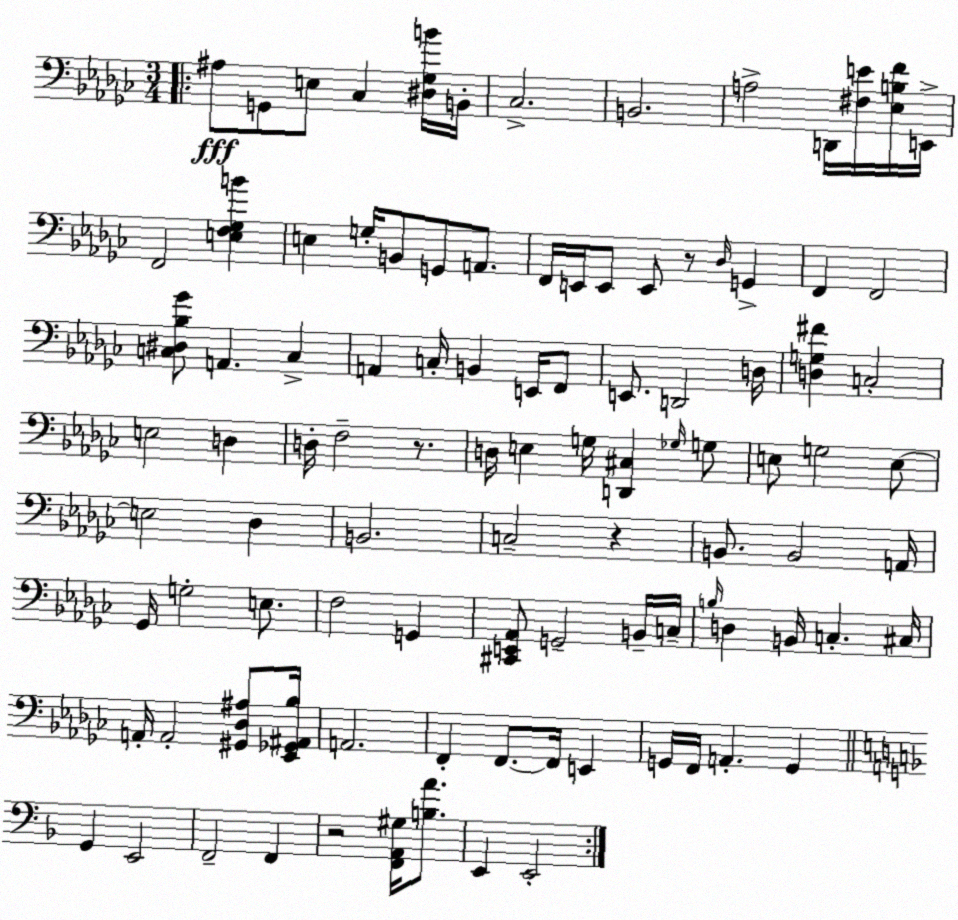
X:1
T:
M:3/4
L:1/8
K:Ebm clef=bass
|: !fff!^A, =G,, =E, C,2 [^D,_G,=B]/2 .=B,,/2 | !accent!C,6 | =B,,6 | !accent!=A,4 =D,,/2 [^F,=E]/2 [_E,=B,=F]/2 !accent!=E,,/2 |
F,,4 [=E,F,G,=B]2 | =E,2 .=G,/2 =B,, =G,, =A,,3/2 | F,,/2 =E,,/2 =E,, =E,, z {D,/2} !accent!=G,,2 | F,,2 F,,4 |
[=C,^D,B,G] =A,,3 !accent!=C,2 | =A,,2 .=C,/2 =B,,2 =E,,/2 F,, | =E,,3/2 =D,,4 =D,/2 | [=D,=G,^F]2 .=C,4 |
=E,4 =D,2 | .=D,/2 !tenuto!F,4 z3/2 | =D,/2 =E,2 =G,/2 [=D,,^C,]2 {_G,/2} =G, | =E, =G,4 =E,- |
=E,4 D,2 | =B,,6 | !tenuto!=C,4 z2 | =B,,3/2 =B,,4 =A,,/2 |
G,,/2 .=G,4 =E,3/2 | F,4 =G,,2 | [^C,,=E,,A,,] !tenuto!=G,,4 !tenuto!=B,,/2 !tenuto!=C,/2 | {=B,/2} =D,2 =B,,/2 .=C,3 ^C,/2 |
.=A,,/2 .=A,,4 [^G,,D,^A,] [E,,_G,,^A,,B,]/2 | =A,,6 | .F,,2 F,,3/2- F,,/2 =E,,2 | =G,,/2 F,,/2 .=A,,3 =G,,2 ||
K:Dm clef=bass
G,,2 E,,4 | !tenuto!F,,4 F,,2 | z4 [F,,A,,^G,]/2 [=B,A]3/2 | E,,2 .E,,4 :|